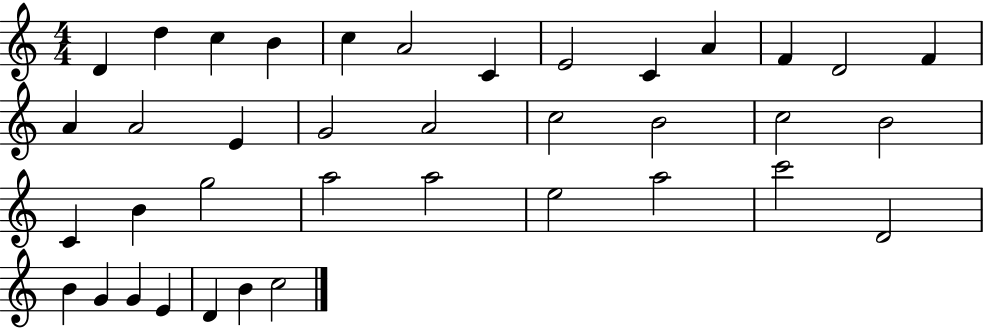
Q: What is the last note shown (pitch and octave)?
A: C5